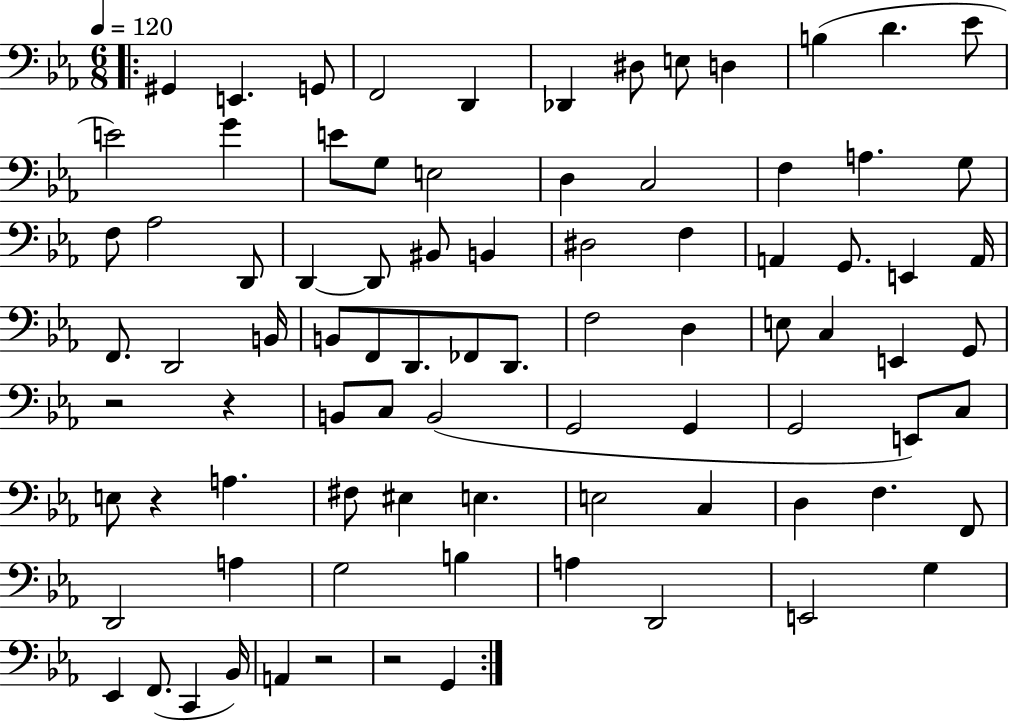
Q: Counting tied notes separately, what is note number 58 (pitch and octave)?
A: E3